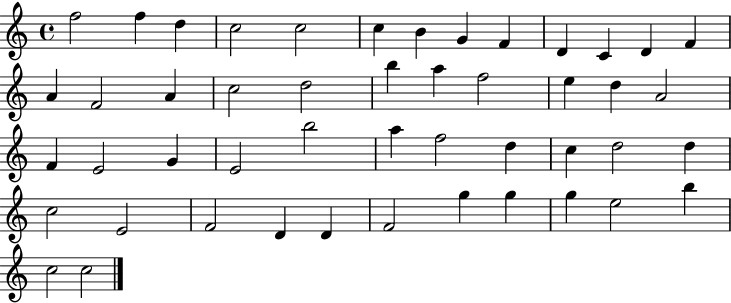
{
  \clef treble
  \time 4/4
  \defaultTimeSignature
  \key c \major
  f''2 f''4 d''4 | c''2 c''2 | c''4 b'4 g'4 f'4 | d'4 c'4 d'4 f'4 | \break a'4 f'2 a'4 | c''2 d''2 | b''4 a''4 f''2 | e''4 d''4 a'2 | \break f'4 e'2 g'4 | e'2 b''2 | a''4 f''2 d''4 | c''4 d''2 d''4 | \break c''2 e'2 | f'2 d'4 d'4 | f'2 g''4 g''4 | g''4 e''2 b''4 | \break c''2 c''2 | \bar "|."
}